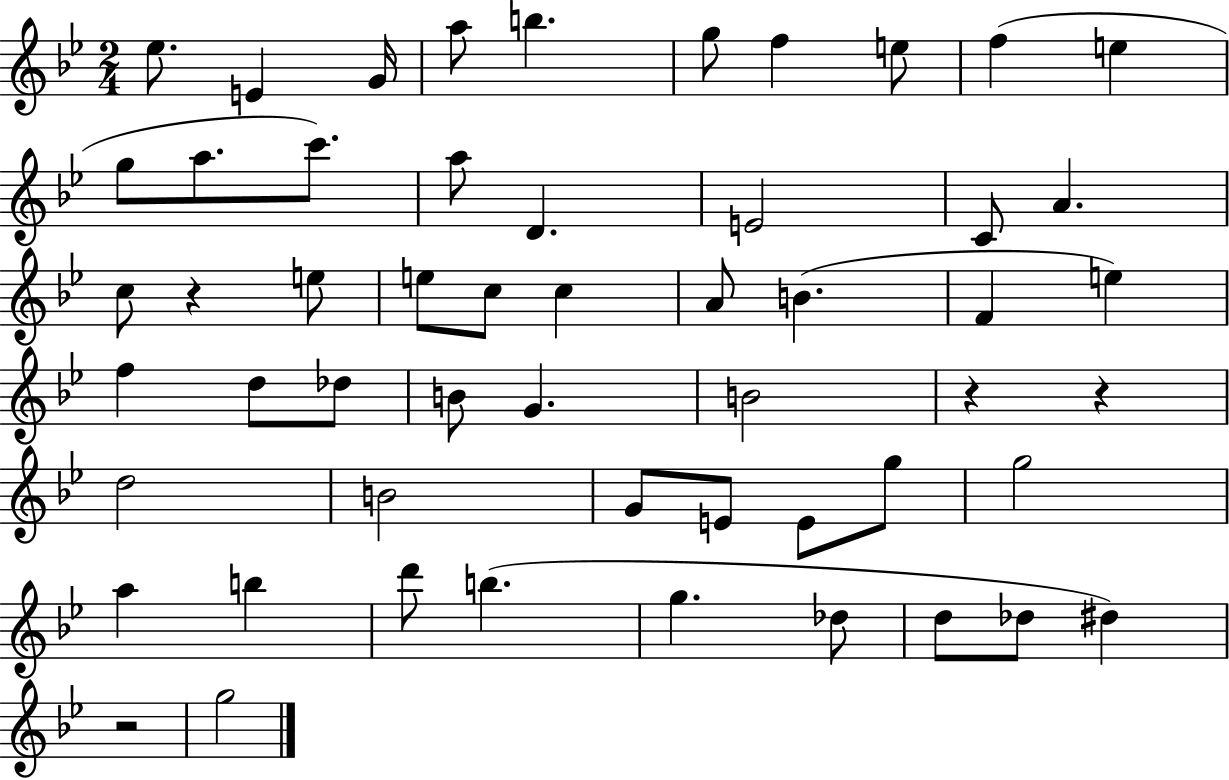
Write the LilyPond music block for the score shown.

{
  \clef treble
  \numericTimeSignature
  \time 2/4
  \key bes \major
  ees''8. e'4 g'16 | a''8 b''4. | g''8 f''4 e''8 | f''4( e''4 | \break g''8 a''8. c'''8.) | a''8 d'4. | e'2 | c'8 a'4. | \break c''8 r4 e''8 | e''8 c''8 c''4 | a'8 b'4.( | f'4 e''4) | \break f''4 d''8 des''8 | b'8 g'4. | b'2 | r4 r4 | \break d''2 | b'2 | g'8 e'8 e'8 g''8 | g''2 | \break a''4 b''4 | d'''8 b''4.( | g''4. des''8 | d''8 des''8 dis''4) | \break r2 | g''2 | \bar "|."
}